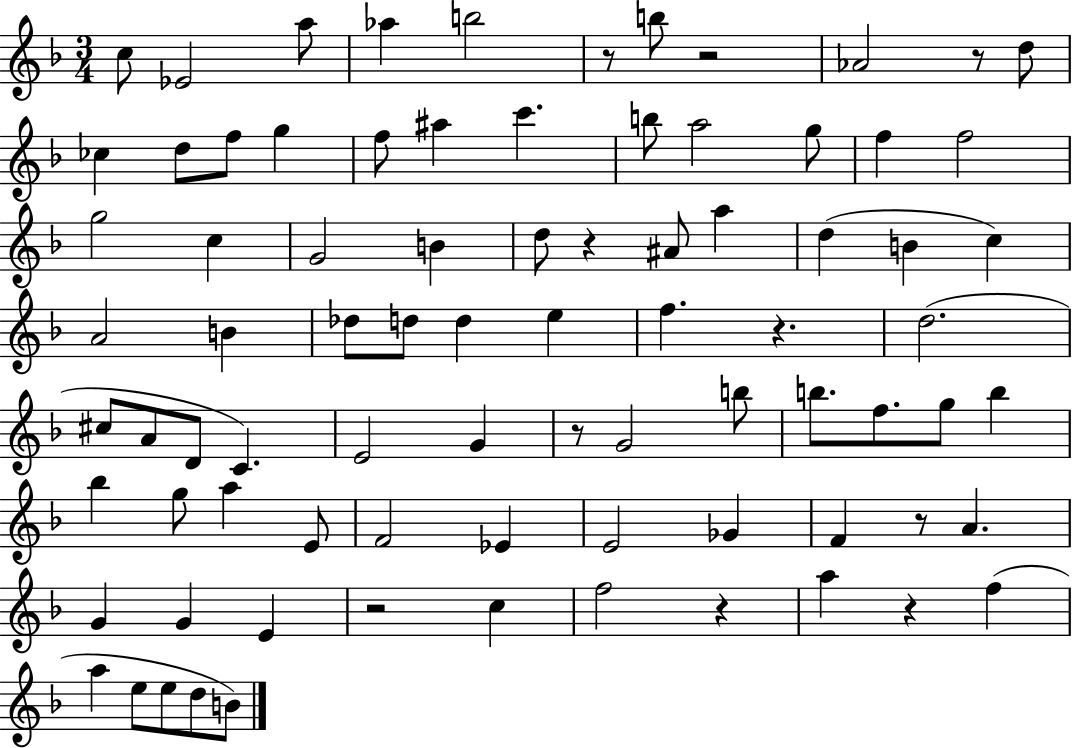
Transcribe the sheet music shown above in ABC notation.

X:1
T:
M:3/4
L:1/8
K:F
c _E4 a | _a2 =b4 | z =b z4 | _A4 z d |
_c2 d f g2 | f ^a2 c'3 | =b a4 g | f2 f4 |
g4 c2 | G4 =B2 | d z2 ^A =a2 | (d2 =B2 c2) |
A4 =B2 | _d =d =d2 e2 | f3 z3 | (d6 |
^c A D =C3) | E4 G2 | z G4 =b | =b3/2 f3/2 g =b2 |
b2 g a2 E | F4 _E2 | E4 _G2 | F2 z A3 |
G2 G2 E2 | z4 c2 | f4 z2 | a2 z2 (f2 |
a2 e e d =B) |]